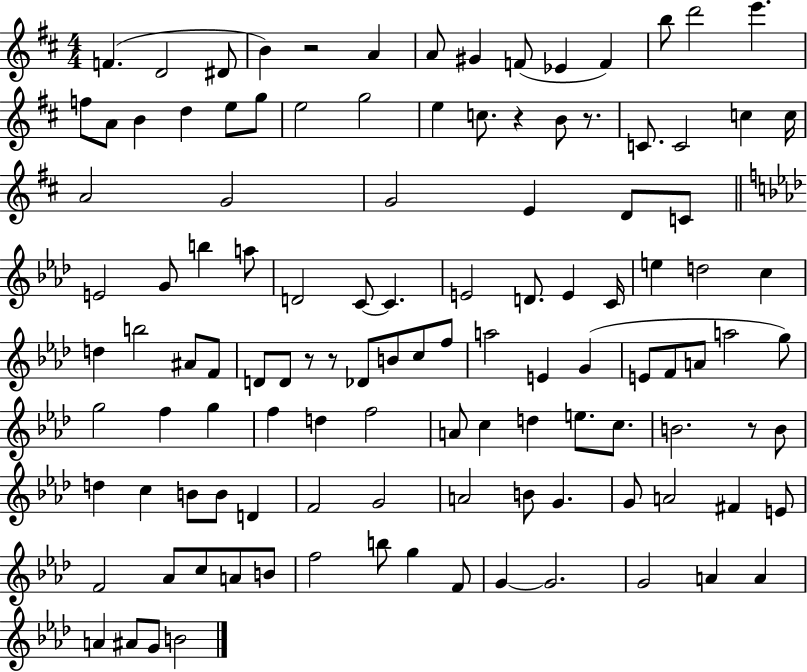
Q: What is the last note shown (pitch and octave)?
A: B4